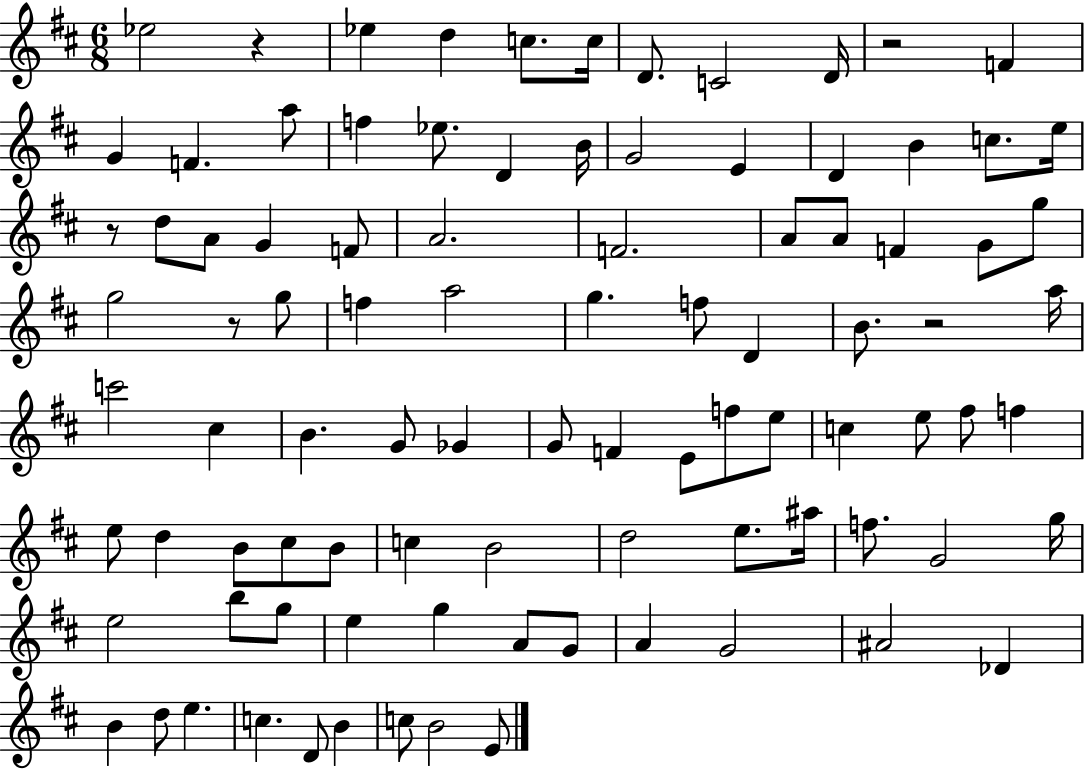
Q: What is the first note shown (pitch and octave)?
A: Eb5